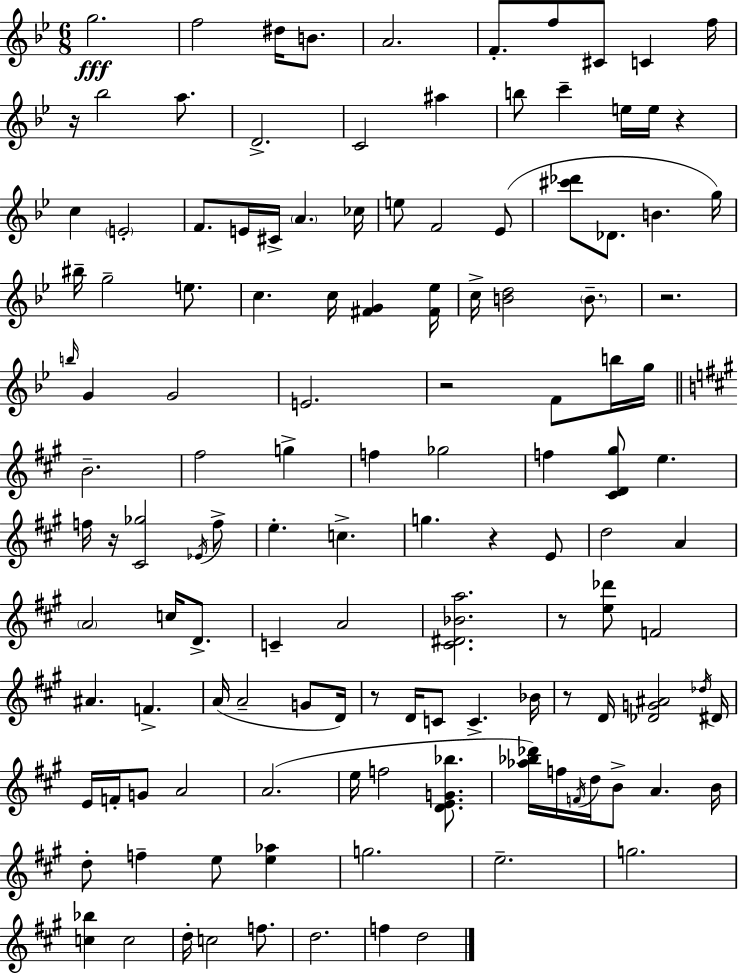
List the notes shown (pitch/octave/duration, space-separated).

G5/h. F5/h D#5/s B4/e. A4/h. F4/e. F5/e C#4/e C4/q F5/s R/s Bb5/h A5/e. D4/h. C4/h A#5/q B5/e C6/q E5/s E5/s R/q C5/q E4/h F4/e. E4/s C#4/s A4/q. Cb5/s E5/e F4/h Eb4/e [C#6,Db6]/e Db4/e. B4/q. G5/s B#5/s G5/h E5/e. C5/q. C5/s [F#4,G4]/q [F#4,Eb5]/s C5/s [B4,D5]/h B4/e. R/h. {B5/s} G4/q G4/h E4/h. R/h F4/e B5/s G5/s B4/h. F#5/h G5/q F5/q Gb5/h F5/q [C#4,D4,G#5]/e E5/q. F5/s R/s [C#4,Gb5]/h {Eb4/s} F5/e E5/q. C5/q. G5/q. R/q E4/e D5/h A4/q A4/h C5/s D4/e. C4/q A4/h [C#4,D#4,Bb4,A5]/h. R/e [E5,Db6]/e F4/h A#4/q. F4/q. A4/s A4/h G4/e D4/s R/e D4/s C4/e C4/q. Bb4/s R/e D4/s [Db4,G4,A#4]/h {Db5/s} D#4/s E4/s F4/s G4/e A4/h A4/h. E5/s F5/h [D4,E4,G4,Bb5]/e. [Ab5,Bb5,Db6]/s F5/s {F4/s} D5/s B4/e A4/q. B4/s D5/e F5/q E5/e [E5,Ab5]/q G5/h. E5/h. G5/h. [C5,Bb5]/q C5/h D5/s C5/h F5/e. D5/h. F5/q D5/h